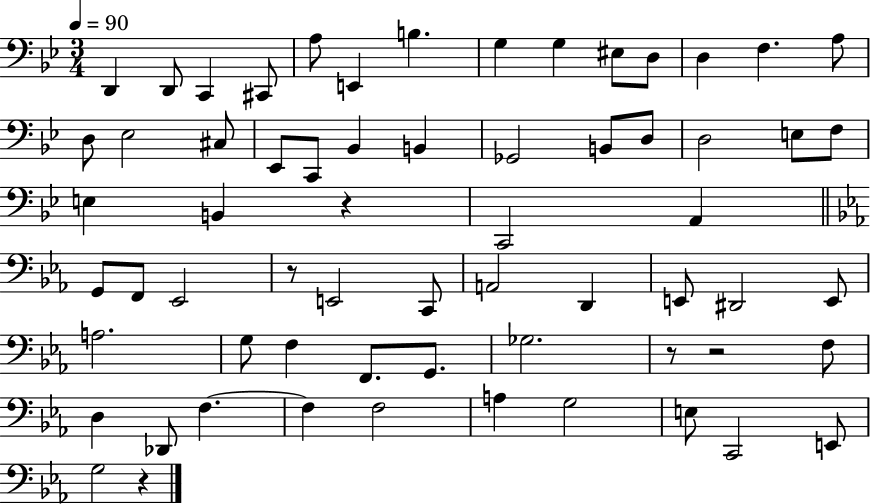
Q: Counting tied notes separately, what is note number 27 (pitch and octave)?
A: F3